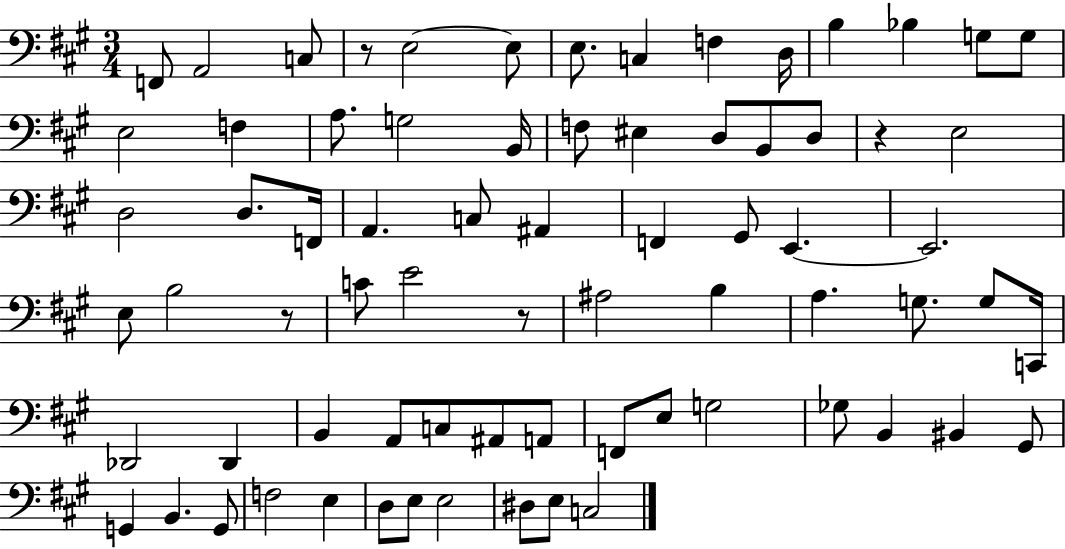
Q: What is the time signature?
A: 3/4